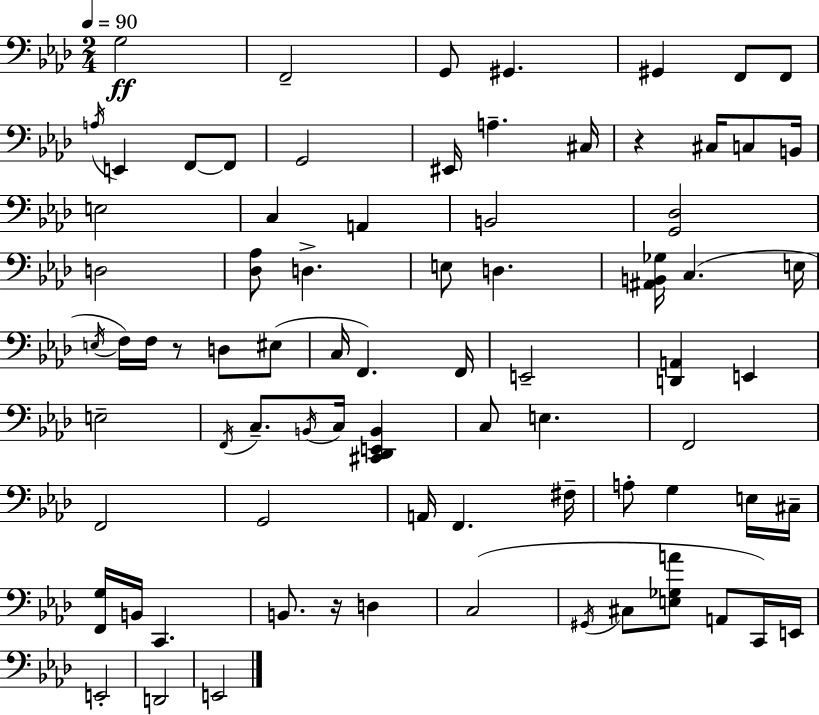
{
  \clef bass
  \numericTimeSignature
  \time 2/4
  \key f \minor
  \tempo 4 = 90
  g2\ff | f,2-- | g,8 gis,4. | gis,4 f,8 f,8 | \break \acciaccatura { a16 } e,4 f,8~ f,8 | g,2 | eis,16 a4.-- cis16 | r4 cis16 c8 b,16 | \break e2 | c4 a,4 | b,2 | <g, des>2 | \break d2 | <des aes>8 d4.-> | e8 d4. | <ais, b, ges>16 c4.( e16 | \break \acciaccatura { e16 } f16) f16 r8 d8 eis8( | c16 f,4.) f,16 | e,2-- | <d, a,>4 e,4 | \break e2-- | \acciaccatura { f,16 } c8.-- \acciaccatura { b,16 } c16 <cis, des, e, b,>4 | c8 e4. | f,2 | \break f,2 | g,2 | a,16 f,4. fis16-- | a8-. g4 e16 cis16-- | \break <f, g>16 b,16 c,4. | b,8. r16 d4 | c2( | \acciaccatura { gis,16 } cis8 <e ges a'>8 a,8 c,16) e,16 | \break e,2-. | d,2 | e,2 | \bar "|."
}